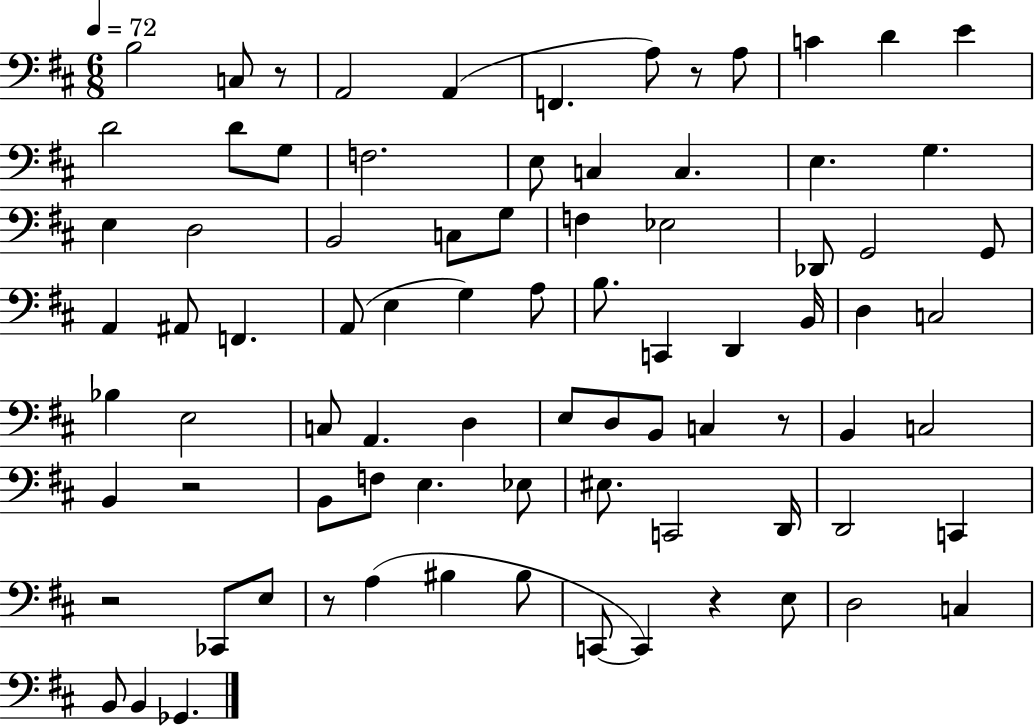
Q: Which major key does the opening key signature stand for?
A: D major